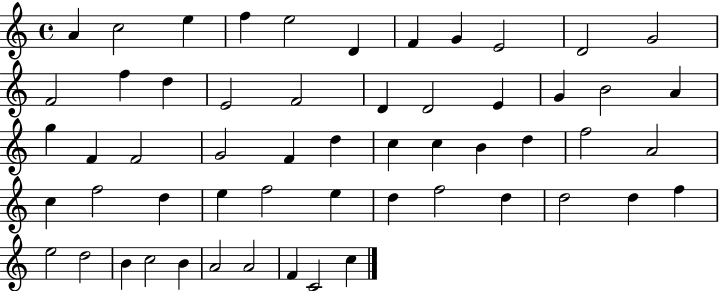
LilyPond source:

{
  \clef treble
  \time 4/4
  \defaultTimeSignature
  \key c \major
  a'4 c''2 e''4 | f''4 e''2 d'4 | f'4 g'4 e'2 | d'2 g'2 | \break f'2 f''4 d''4 | e'2 f'2 | d'4 d'2 e'4 | g'4 b'2 a'4 | \break g''4 f'4 f'2 | g'2 f'4 d''4 | c''4 c''4 b'4 d''4 | f''2 a'2 | \break c''4 f''2 d''4 | e''4 f''2 e''4 | d''4 f''2 d''4 | d''2 d''4 f''4 | \break e''2 d''2 | b'4 c''2 b'4 | a'2 a'2 | f'4 c'2 c''4 | \break \bar "|."
}